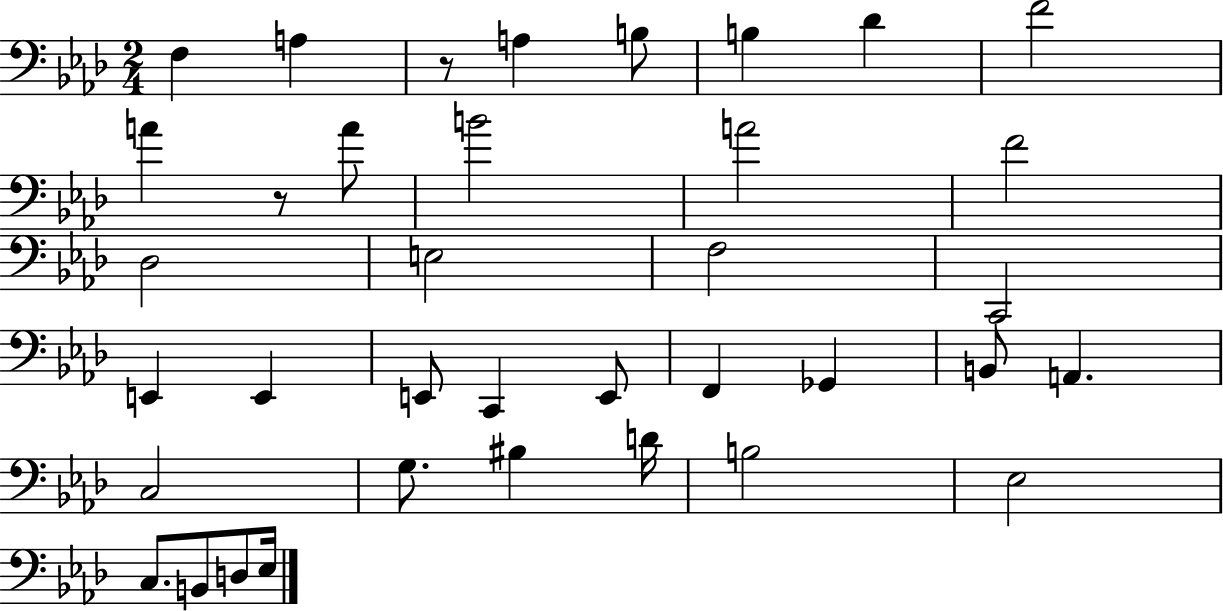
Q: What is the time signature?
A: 2/4